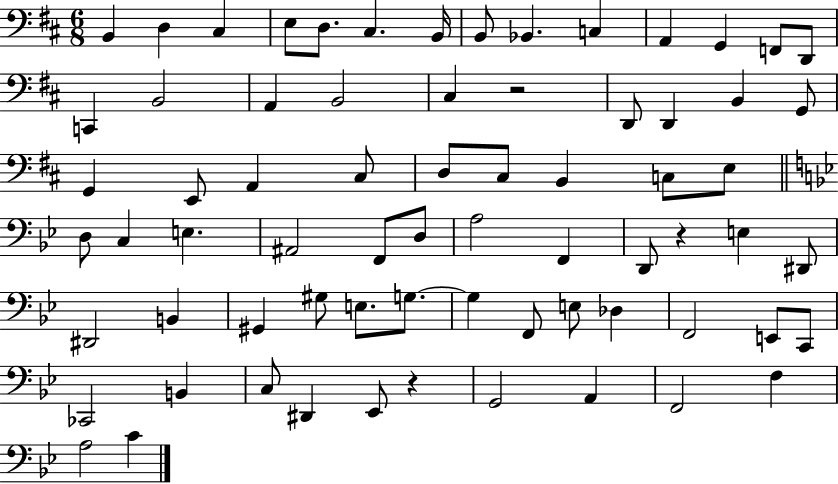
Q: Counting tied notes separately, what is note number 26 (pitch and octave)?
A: A2